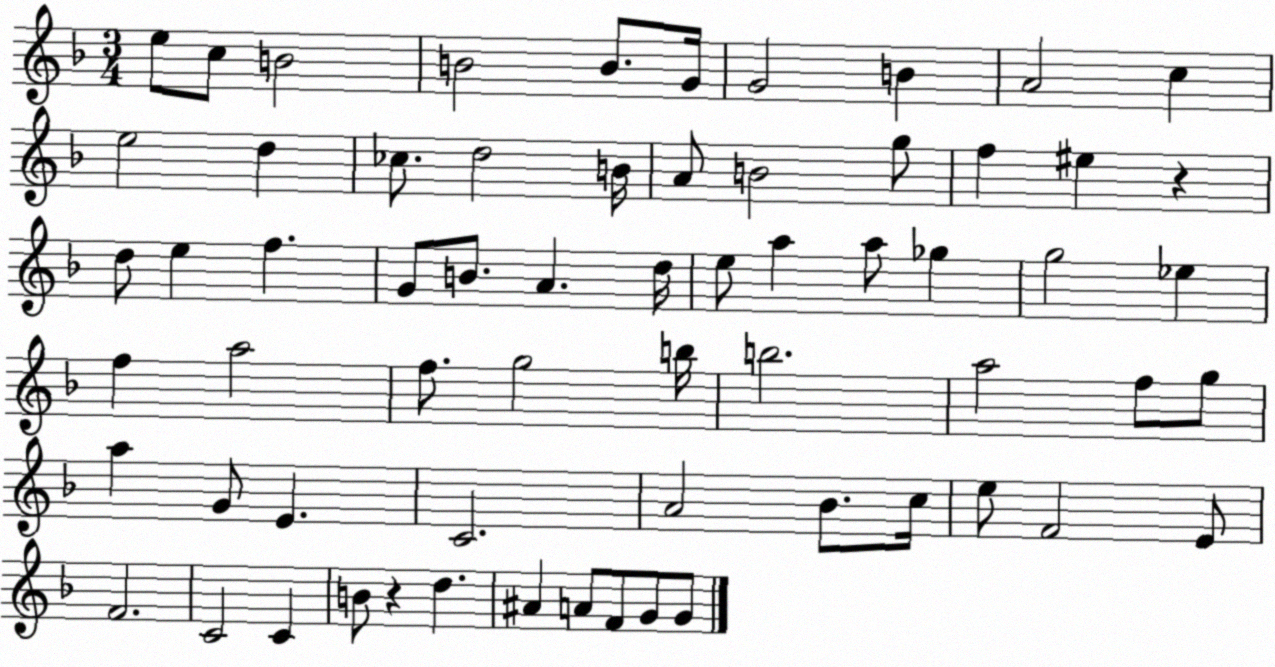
X:1
T:
M:3/4
L:1/8
K:F
e c =B4 | =B4 =B3/2 G/2 | G4 =B2 | A4 c2 |
e4 d2 | _c3/2 d4 =B/2 | A =B4 g | f2 ^e2 z2 |
d e2 f3 | G =B3/2 A3 d/2 | e a2 a _g2 | g4 _e2 |
f2 a4 | f3/2 g4 =b/2 | =b6 | a4 f g |
a2 G E3 | C6 | A4 B3/2 c/2 | e F4 E |
F6 | C4 C2 | =B z2 d3 | ^A2 =A F G G |]